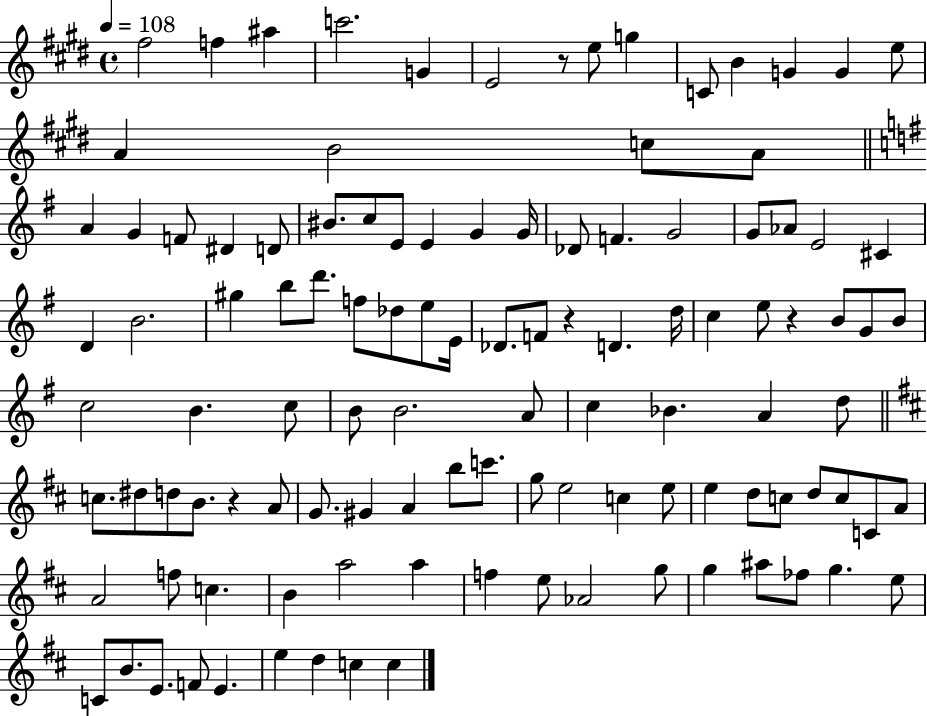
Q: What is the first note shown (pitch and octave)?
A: F#5